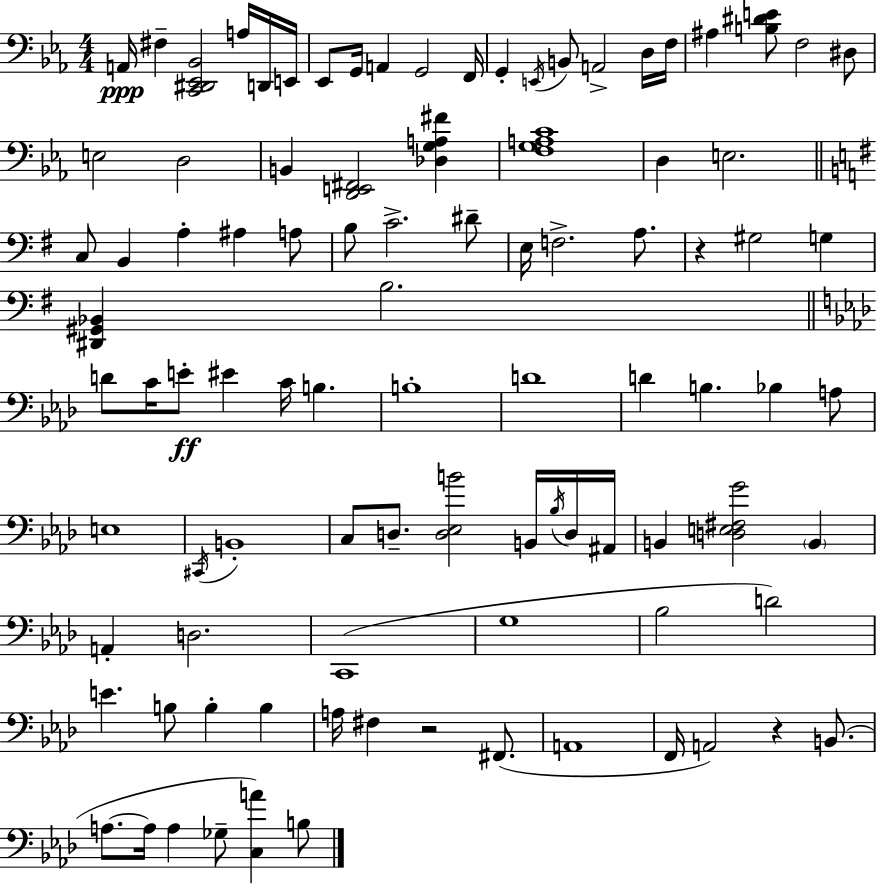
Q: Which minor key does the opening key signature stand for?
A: C minor